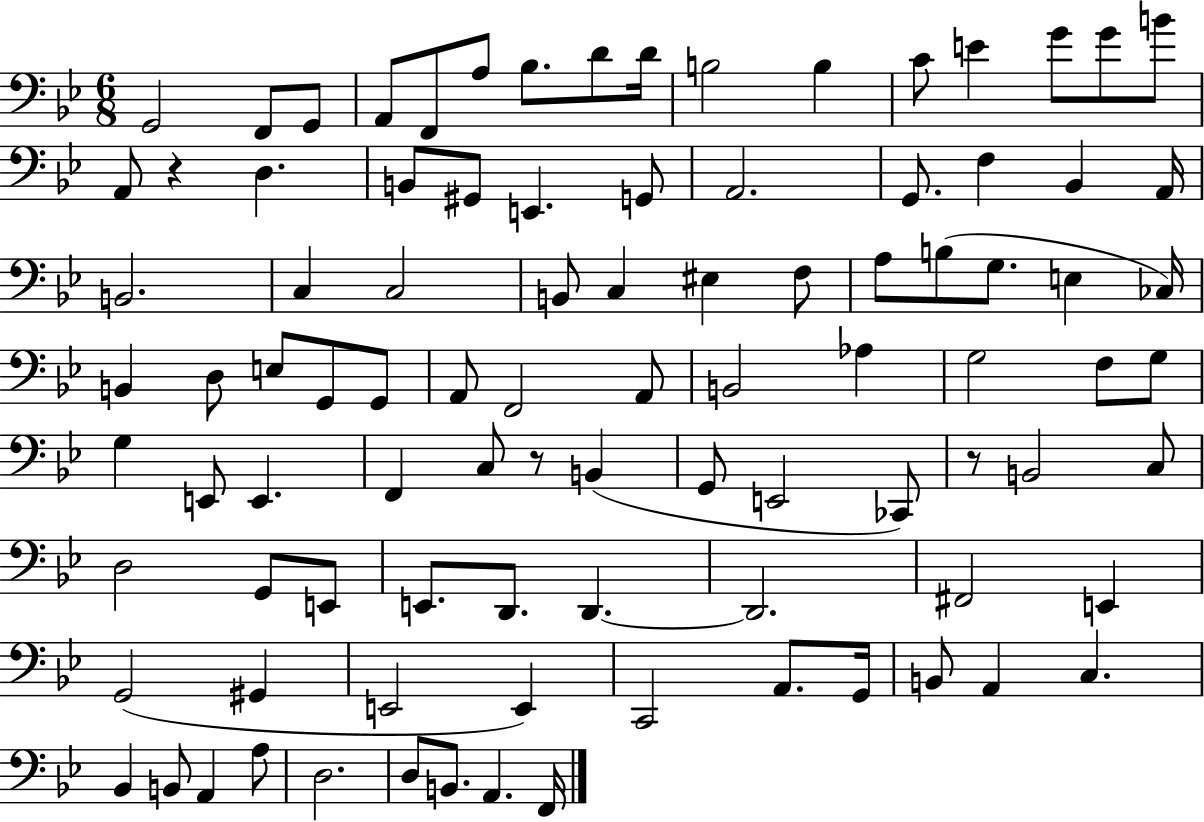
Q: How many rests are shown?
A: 3